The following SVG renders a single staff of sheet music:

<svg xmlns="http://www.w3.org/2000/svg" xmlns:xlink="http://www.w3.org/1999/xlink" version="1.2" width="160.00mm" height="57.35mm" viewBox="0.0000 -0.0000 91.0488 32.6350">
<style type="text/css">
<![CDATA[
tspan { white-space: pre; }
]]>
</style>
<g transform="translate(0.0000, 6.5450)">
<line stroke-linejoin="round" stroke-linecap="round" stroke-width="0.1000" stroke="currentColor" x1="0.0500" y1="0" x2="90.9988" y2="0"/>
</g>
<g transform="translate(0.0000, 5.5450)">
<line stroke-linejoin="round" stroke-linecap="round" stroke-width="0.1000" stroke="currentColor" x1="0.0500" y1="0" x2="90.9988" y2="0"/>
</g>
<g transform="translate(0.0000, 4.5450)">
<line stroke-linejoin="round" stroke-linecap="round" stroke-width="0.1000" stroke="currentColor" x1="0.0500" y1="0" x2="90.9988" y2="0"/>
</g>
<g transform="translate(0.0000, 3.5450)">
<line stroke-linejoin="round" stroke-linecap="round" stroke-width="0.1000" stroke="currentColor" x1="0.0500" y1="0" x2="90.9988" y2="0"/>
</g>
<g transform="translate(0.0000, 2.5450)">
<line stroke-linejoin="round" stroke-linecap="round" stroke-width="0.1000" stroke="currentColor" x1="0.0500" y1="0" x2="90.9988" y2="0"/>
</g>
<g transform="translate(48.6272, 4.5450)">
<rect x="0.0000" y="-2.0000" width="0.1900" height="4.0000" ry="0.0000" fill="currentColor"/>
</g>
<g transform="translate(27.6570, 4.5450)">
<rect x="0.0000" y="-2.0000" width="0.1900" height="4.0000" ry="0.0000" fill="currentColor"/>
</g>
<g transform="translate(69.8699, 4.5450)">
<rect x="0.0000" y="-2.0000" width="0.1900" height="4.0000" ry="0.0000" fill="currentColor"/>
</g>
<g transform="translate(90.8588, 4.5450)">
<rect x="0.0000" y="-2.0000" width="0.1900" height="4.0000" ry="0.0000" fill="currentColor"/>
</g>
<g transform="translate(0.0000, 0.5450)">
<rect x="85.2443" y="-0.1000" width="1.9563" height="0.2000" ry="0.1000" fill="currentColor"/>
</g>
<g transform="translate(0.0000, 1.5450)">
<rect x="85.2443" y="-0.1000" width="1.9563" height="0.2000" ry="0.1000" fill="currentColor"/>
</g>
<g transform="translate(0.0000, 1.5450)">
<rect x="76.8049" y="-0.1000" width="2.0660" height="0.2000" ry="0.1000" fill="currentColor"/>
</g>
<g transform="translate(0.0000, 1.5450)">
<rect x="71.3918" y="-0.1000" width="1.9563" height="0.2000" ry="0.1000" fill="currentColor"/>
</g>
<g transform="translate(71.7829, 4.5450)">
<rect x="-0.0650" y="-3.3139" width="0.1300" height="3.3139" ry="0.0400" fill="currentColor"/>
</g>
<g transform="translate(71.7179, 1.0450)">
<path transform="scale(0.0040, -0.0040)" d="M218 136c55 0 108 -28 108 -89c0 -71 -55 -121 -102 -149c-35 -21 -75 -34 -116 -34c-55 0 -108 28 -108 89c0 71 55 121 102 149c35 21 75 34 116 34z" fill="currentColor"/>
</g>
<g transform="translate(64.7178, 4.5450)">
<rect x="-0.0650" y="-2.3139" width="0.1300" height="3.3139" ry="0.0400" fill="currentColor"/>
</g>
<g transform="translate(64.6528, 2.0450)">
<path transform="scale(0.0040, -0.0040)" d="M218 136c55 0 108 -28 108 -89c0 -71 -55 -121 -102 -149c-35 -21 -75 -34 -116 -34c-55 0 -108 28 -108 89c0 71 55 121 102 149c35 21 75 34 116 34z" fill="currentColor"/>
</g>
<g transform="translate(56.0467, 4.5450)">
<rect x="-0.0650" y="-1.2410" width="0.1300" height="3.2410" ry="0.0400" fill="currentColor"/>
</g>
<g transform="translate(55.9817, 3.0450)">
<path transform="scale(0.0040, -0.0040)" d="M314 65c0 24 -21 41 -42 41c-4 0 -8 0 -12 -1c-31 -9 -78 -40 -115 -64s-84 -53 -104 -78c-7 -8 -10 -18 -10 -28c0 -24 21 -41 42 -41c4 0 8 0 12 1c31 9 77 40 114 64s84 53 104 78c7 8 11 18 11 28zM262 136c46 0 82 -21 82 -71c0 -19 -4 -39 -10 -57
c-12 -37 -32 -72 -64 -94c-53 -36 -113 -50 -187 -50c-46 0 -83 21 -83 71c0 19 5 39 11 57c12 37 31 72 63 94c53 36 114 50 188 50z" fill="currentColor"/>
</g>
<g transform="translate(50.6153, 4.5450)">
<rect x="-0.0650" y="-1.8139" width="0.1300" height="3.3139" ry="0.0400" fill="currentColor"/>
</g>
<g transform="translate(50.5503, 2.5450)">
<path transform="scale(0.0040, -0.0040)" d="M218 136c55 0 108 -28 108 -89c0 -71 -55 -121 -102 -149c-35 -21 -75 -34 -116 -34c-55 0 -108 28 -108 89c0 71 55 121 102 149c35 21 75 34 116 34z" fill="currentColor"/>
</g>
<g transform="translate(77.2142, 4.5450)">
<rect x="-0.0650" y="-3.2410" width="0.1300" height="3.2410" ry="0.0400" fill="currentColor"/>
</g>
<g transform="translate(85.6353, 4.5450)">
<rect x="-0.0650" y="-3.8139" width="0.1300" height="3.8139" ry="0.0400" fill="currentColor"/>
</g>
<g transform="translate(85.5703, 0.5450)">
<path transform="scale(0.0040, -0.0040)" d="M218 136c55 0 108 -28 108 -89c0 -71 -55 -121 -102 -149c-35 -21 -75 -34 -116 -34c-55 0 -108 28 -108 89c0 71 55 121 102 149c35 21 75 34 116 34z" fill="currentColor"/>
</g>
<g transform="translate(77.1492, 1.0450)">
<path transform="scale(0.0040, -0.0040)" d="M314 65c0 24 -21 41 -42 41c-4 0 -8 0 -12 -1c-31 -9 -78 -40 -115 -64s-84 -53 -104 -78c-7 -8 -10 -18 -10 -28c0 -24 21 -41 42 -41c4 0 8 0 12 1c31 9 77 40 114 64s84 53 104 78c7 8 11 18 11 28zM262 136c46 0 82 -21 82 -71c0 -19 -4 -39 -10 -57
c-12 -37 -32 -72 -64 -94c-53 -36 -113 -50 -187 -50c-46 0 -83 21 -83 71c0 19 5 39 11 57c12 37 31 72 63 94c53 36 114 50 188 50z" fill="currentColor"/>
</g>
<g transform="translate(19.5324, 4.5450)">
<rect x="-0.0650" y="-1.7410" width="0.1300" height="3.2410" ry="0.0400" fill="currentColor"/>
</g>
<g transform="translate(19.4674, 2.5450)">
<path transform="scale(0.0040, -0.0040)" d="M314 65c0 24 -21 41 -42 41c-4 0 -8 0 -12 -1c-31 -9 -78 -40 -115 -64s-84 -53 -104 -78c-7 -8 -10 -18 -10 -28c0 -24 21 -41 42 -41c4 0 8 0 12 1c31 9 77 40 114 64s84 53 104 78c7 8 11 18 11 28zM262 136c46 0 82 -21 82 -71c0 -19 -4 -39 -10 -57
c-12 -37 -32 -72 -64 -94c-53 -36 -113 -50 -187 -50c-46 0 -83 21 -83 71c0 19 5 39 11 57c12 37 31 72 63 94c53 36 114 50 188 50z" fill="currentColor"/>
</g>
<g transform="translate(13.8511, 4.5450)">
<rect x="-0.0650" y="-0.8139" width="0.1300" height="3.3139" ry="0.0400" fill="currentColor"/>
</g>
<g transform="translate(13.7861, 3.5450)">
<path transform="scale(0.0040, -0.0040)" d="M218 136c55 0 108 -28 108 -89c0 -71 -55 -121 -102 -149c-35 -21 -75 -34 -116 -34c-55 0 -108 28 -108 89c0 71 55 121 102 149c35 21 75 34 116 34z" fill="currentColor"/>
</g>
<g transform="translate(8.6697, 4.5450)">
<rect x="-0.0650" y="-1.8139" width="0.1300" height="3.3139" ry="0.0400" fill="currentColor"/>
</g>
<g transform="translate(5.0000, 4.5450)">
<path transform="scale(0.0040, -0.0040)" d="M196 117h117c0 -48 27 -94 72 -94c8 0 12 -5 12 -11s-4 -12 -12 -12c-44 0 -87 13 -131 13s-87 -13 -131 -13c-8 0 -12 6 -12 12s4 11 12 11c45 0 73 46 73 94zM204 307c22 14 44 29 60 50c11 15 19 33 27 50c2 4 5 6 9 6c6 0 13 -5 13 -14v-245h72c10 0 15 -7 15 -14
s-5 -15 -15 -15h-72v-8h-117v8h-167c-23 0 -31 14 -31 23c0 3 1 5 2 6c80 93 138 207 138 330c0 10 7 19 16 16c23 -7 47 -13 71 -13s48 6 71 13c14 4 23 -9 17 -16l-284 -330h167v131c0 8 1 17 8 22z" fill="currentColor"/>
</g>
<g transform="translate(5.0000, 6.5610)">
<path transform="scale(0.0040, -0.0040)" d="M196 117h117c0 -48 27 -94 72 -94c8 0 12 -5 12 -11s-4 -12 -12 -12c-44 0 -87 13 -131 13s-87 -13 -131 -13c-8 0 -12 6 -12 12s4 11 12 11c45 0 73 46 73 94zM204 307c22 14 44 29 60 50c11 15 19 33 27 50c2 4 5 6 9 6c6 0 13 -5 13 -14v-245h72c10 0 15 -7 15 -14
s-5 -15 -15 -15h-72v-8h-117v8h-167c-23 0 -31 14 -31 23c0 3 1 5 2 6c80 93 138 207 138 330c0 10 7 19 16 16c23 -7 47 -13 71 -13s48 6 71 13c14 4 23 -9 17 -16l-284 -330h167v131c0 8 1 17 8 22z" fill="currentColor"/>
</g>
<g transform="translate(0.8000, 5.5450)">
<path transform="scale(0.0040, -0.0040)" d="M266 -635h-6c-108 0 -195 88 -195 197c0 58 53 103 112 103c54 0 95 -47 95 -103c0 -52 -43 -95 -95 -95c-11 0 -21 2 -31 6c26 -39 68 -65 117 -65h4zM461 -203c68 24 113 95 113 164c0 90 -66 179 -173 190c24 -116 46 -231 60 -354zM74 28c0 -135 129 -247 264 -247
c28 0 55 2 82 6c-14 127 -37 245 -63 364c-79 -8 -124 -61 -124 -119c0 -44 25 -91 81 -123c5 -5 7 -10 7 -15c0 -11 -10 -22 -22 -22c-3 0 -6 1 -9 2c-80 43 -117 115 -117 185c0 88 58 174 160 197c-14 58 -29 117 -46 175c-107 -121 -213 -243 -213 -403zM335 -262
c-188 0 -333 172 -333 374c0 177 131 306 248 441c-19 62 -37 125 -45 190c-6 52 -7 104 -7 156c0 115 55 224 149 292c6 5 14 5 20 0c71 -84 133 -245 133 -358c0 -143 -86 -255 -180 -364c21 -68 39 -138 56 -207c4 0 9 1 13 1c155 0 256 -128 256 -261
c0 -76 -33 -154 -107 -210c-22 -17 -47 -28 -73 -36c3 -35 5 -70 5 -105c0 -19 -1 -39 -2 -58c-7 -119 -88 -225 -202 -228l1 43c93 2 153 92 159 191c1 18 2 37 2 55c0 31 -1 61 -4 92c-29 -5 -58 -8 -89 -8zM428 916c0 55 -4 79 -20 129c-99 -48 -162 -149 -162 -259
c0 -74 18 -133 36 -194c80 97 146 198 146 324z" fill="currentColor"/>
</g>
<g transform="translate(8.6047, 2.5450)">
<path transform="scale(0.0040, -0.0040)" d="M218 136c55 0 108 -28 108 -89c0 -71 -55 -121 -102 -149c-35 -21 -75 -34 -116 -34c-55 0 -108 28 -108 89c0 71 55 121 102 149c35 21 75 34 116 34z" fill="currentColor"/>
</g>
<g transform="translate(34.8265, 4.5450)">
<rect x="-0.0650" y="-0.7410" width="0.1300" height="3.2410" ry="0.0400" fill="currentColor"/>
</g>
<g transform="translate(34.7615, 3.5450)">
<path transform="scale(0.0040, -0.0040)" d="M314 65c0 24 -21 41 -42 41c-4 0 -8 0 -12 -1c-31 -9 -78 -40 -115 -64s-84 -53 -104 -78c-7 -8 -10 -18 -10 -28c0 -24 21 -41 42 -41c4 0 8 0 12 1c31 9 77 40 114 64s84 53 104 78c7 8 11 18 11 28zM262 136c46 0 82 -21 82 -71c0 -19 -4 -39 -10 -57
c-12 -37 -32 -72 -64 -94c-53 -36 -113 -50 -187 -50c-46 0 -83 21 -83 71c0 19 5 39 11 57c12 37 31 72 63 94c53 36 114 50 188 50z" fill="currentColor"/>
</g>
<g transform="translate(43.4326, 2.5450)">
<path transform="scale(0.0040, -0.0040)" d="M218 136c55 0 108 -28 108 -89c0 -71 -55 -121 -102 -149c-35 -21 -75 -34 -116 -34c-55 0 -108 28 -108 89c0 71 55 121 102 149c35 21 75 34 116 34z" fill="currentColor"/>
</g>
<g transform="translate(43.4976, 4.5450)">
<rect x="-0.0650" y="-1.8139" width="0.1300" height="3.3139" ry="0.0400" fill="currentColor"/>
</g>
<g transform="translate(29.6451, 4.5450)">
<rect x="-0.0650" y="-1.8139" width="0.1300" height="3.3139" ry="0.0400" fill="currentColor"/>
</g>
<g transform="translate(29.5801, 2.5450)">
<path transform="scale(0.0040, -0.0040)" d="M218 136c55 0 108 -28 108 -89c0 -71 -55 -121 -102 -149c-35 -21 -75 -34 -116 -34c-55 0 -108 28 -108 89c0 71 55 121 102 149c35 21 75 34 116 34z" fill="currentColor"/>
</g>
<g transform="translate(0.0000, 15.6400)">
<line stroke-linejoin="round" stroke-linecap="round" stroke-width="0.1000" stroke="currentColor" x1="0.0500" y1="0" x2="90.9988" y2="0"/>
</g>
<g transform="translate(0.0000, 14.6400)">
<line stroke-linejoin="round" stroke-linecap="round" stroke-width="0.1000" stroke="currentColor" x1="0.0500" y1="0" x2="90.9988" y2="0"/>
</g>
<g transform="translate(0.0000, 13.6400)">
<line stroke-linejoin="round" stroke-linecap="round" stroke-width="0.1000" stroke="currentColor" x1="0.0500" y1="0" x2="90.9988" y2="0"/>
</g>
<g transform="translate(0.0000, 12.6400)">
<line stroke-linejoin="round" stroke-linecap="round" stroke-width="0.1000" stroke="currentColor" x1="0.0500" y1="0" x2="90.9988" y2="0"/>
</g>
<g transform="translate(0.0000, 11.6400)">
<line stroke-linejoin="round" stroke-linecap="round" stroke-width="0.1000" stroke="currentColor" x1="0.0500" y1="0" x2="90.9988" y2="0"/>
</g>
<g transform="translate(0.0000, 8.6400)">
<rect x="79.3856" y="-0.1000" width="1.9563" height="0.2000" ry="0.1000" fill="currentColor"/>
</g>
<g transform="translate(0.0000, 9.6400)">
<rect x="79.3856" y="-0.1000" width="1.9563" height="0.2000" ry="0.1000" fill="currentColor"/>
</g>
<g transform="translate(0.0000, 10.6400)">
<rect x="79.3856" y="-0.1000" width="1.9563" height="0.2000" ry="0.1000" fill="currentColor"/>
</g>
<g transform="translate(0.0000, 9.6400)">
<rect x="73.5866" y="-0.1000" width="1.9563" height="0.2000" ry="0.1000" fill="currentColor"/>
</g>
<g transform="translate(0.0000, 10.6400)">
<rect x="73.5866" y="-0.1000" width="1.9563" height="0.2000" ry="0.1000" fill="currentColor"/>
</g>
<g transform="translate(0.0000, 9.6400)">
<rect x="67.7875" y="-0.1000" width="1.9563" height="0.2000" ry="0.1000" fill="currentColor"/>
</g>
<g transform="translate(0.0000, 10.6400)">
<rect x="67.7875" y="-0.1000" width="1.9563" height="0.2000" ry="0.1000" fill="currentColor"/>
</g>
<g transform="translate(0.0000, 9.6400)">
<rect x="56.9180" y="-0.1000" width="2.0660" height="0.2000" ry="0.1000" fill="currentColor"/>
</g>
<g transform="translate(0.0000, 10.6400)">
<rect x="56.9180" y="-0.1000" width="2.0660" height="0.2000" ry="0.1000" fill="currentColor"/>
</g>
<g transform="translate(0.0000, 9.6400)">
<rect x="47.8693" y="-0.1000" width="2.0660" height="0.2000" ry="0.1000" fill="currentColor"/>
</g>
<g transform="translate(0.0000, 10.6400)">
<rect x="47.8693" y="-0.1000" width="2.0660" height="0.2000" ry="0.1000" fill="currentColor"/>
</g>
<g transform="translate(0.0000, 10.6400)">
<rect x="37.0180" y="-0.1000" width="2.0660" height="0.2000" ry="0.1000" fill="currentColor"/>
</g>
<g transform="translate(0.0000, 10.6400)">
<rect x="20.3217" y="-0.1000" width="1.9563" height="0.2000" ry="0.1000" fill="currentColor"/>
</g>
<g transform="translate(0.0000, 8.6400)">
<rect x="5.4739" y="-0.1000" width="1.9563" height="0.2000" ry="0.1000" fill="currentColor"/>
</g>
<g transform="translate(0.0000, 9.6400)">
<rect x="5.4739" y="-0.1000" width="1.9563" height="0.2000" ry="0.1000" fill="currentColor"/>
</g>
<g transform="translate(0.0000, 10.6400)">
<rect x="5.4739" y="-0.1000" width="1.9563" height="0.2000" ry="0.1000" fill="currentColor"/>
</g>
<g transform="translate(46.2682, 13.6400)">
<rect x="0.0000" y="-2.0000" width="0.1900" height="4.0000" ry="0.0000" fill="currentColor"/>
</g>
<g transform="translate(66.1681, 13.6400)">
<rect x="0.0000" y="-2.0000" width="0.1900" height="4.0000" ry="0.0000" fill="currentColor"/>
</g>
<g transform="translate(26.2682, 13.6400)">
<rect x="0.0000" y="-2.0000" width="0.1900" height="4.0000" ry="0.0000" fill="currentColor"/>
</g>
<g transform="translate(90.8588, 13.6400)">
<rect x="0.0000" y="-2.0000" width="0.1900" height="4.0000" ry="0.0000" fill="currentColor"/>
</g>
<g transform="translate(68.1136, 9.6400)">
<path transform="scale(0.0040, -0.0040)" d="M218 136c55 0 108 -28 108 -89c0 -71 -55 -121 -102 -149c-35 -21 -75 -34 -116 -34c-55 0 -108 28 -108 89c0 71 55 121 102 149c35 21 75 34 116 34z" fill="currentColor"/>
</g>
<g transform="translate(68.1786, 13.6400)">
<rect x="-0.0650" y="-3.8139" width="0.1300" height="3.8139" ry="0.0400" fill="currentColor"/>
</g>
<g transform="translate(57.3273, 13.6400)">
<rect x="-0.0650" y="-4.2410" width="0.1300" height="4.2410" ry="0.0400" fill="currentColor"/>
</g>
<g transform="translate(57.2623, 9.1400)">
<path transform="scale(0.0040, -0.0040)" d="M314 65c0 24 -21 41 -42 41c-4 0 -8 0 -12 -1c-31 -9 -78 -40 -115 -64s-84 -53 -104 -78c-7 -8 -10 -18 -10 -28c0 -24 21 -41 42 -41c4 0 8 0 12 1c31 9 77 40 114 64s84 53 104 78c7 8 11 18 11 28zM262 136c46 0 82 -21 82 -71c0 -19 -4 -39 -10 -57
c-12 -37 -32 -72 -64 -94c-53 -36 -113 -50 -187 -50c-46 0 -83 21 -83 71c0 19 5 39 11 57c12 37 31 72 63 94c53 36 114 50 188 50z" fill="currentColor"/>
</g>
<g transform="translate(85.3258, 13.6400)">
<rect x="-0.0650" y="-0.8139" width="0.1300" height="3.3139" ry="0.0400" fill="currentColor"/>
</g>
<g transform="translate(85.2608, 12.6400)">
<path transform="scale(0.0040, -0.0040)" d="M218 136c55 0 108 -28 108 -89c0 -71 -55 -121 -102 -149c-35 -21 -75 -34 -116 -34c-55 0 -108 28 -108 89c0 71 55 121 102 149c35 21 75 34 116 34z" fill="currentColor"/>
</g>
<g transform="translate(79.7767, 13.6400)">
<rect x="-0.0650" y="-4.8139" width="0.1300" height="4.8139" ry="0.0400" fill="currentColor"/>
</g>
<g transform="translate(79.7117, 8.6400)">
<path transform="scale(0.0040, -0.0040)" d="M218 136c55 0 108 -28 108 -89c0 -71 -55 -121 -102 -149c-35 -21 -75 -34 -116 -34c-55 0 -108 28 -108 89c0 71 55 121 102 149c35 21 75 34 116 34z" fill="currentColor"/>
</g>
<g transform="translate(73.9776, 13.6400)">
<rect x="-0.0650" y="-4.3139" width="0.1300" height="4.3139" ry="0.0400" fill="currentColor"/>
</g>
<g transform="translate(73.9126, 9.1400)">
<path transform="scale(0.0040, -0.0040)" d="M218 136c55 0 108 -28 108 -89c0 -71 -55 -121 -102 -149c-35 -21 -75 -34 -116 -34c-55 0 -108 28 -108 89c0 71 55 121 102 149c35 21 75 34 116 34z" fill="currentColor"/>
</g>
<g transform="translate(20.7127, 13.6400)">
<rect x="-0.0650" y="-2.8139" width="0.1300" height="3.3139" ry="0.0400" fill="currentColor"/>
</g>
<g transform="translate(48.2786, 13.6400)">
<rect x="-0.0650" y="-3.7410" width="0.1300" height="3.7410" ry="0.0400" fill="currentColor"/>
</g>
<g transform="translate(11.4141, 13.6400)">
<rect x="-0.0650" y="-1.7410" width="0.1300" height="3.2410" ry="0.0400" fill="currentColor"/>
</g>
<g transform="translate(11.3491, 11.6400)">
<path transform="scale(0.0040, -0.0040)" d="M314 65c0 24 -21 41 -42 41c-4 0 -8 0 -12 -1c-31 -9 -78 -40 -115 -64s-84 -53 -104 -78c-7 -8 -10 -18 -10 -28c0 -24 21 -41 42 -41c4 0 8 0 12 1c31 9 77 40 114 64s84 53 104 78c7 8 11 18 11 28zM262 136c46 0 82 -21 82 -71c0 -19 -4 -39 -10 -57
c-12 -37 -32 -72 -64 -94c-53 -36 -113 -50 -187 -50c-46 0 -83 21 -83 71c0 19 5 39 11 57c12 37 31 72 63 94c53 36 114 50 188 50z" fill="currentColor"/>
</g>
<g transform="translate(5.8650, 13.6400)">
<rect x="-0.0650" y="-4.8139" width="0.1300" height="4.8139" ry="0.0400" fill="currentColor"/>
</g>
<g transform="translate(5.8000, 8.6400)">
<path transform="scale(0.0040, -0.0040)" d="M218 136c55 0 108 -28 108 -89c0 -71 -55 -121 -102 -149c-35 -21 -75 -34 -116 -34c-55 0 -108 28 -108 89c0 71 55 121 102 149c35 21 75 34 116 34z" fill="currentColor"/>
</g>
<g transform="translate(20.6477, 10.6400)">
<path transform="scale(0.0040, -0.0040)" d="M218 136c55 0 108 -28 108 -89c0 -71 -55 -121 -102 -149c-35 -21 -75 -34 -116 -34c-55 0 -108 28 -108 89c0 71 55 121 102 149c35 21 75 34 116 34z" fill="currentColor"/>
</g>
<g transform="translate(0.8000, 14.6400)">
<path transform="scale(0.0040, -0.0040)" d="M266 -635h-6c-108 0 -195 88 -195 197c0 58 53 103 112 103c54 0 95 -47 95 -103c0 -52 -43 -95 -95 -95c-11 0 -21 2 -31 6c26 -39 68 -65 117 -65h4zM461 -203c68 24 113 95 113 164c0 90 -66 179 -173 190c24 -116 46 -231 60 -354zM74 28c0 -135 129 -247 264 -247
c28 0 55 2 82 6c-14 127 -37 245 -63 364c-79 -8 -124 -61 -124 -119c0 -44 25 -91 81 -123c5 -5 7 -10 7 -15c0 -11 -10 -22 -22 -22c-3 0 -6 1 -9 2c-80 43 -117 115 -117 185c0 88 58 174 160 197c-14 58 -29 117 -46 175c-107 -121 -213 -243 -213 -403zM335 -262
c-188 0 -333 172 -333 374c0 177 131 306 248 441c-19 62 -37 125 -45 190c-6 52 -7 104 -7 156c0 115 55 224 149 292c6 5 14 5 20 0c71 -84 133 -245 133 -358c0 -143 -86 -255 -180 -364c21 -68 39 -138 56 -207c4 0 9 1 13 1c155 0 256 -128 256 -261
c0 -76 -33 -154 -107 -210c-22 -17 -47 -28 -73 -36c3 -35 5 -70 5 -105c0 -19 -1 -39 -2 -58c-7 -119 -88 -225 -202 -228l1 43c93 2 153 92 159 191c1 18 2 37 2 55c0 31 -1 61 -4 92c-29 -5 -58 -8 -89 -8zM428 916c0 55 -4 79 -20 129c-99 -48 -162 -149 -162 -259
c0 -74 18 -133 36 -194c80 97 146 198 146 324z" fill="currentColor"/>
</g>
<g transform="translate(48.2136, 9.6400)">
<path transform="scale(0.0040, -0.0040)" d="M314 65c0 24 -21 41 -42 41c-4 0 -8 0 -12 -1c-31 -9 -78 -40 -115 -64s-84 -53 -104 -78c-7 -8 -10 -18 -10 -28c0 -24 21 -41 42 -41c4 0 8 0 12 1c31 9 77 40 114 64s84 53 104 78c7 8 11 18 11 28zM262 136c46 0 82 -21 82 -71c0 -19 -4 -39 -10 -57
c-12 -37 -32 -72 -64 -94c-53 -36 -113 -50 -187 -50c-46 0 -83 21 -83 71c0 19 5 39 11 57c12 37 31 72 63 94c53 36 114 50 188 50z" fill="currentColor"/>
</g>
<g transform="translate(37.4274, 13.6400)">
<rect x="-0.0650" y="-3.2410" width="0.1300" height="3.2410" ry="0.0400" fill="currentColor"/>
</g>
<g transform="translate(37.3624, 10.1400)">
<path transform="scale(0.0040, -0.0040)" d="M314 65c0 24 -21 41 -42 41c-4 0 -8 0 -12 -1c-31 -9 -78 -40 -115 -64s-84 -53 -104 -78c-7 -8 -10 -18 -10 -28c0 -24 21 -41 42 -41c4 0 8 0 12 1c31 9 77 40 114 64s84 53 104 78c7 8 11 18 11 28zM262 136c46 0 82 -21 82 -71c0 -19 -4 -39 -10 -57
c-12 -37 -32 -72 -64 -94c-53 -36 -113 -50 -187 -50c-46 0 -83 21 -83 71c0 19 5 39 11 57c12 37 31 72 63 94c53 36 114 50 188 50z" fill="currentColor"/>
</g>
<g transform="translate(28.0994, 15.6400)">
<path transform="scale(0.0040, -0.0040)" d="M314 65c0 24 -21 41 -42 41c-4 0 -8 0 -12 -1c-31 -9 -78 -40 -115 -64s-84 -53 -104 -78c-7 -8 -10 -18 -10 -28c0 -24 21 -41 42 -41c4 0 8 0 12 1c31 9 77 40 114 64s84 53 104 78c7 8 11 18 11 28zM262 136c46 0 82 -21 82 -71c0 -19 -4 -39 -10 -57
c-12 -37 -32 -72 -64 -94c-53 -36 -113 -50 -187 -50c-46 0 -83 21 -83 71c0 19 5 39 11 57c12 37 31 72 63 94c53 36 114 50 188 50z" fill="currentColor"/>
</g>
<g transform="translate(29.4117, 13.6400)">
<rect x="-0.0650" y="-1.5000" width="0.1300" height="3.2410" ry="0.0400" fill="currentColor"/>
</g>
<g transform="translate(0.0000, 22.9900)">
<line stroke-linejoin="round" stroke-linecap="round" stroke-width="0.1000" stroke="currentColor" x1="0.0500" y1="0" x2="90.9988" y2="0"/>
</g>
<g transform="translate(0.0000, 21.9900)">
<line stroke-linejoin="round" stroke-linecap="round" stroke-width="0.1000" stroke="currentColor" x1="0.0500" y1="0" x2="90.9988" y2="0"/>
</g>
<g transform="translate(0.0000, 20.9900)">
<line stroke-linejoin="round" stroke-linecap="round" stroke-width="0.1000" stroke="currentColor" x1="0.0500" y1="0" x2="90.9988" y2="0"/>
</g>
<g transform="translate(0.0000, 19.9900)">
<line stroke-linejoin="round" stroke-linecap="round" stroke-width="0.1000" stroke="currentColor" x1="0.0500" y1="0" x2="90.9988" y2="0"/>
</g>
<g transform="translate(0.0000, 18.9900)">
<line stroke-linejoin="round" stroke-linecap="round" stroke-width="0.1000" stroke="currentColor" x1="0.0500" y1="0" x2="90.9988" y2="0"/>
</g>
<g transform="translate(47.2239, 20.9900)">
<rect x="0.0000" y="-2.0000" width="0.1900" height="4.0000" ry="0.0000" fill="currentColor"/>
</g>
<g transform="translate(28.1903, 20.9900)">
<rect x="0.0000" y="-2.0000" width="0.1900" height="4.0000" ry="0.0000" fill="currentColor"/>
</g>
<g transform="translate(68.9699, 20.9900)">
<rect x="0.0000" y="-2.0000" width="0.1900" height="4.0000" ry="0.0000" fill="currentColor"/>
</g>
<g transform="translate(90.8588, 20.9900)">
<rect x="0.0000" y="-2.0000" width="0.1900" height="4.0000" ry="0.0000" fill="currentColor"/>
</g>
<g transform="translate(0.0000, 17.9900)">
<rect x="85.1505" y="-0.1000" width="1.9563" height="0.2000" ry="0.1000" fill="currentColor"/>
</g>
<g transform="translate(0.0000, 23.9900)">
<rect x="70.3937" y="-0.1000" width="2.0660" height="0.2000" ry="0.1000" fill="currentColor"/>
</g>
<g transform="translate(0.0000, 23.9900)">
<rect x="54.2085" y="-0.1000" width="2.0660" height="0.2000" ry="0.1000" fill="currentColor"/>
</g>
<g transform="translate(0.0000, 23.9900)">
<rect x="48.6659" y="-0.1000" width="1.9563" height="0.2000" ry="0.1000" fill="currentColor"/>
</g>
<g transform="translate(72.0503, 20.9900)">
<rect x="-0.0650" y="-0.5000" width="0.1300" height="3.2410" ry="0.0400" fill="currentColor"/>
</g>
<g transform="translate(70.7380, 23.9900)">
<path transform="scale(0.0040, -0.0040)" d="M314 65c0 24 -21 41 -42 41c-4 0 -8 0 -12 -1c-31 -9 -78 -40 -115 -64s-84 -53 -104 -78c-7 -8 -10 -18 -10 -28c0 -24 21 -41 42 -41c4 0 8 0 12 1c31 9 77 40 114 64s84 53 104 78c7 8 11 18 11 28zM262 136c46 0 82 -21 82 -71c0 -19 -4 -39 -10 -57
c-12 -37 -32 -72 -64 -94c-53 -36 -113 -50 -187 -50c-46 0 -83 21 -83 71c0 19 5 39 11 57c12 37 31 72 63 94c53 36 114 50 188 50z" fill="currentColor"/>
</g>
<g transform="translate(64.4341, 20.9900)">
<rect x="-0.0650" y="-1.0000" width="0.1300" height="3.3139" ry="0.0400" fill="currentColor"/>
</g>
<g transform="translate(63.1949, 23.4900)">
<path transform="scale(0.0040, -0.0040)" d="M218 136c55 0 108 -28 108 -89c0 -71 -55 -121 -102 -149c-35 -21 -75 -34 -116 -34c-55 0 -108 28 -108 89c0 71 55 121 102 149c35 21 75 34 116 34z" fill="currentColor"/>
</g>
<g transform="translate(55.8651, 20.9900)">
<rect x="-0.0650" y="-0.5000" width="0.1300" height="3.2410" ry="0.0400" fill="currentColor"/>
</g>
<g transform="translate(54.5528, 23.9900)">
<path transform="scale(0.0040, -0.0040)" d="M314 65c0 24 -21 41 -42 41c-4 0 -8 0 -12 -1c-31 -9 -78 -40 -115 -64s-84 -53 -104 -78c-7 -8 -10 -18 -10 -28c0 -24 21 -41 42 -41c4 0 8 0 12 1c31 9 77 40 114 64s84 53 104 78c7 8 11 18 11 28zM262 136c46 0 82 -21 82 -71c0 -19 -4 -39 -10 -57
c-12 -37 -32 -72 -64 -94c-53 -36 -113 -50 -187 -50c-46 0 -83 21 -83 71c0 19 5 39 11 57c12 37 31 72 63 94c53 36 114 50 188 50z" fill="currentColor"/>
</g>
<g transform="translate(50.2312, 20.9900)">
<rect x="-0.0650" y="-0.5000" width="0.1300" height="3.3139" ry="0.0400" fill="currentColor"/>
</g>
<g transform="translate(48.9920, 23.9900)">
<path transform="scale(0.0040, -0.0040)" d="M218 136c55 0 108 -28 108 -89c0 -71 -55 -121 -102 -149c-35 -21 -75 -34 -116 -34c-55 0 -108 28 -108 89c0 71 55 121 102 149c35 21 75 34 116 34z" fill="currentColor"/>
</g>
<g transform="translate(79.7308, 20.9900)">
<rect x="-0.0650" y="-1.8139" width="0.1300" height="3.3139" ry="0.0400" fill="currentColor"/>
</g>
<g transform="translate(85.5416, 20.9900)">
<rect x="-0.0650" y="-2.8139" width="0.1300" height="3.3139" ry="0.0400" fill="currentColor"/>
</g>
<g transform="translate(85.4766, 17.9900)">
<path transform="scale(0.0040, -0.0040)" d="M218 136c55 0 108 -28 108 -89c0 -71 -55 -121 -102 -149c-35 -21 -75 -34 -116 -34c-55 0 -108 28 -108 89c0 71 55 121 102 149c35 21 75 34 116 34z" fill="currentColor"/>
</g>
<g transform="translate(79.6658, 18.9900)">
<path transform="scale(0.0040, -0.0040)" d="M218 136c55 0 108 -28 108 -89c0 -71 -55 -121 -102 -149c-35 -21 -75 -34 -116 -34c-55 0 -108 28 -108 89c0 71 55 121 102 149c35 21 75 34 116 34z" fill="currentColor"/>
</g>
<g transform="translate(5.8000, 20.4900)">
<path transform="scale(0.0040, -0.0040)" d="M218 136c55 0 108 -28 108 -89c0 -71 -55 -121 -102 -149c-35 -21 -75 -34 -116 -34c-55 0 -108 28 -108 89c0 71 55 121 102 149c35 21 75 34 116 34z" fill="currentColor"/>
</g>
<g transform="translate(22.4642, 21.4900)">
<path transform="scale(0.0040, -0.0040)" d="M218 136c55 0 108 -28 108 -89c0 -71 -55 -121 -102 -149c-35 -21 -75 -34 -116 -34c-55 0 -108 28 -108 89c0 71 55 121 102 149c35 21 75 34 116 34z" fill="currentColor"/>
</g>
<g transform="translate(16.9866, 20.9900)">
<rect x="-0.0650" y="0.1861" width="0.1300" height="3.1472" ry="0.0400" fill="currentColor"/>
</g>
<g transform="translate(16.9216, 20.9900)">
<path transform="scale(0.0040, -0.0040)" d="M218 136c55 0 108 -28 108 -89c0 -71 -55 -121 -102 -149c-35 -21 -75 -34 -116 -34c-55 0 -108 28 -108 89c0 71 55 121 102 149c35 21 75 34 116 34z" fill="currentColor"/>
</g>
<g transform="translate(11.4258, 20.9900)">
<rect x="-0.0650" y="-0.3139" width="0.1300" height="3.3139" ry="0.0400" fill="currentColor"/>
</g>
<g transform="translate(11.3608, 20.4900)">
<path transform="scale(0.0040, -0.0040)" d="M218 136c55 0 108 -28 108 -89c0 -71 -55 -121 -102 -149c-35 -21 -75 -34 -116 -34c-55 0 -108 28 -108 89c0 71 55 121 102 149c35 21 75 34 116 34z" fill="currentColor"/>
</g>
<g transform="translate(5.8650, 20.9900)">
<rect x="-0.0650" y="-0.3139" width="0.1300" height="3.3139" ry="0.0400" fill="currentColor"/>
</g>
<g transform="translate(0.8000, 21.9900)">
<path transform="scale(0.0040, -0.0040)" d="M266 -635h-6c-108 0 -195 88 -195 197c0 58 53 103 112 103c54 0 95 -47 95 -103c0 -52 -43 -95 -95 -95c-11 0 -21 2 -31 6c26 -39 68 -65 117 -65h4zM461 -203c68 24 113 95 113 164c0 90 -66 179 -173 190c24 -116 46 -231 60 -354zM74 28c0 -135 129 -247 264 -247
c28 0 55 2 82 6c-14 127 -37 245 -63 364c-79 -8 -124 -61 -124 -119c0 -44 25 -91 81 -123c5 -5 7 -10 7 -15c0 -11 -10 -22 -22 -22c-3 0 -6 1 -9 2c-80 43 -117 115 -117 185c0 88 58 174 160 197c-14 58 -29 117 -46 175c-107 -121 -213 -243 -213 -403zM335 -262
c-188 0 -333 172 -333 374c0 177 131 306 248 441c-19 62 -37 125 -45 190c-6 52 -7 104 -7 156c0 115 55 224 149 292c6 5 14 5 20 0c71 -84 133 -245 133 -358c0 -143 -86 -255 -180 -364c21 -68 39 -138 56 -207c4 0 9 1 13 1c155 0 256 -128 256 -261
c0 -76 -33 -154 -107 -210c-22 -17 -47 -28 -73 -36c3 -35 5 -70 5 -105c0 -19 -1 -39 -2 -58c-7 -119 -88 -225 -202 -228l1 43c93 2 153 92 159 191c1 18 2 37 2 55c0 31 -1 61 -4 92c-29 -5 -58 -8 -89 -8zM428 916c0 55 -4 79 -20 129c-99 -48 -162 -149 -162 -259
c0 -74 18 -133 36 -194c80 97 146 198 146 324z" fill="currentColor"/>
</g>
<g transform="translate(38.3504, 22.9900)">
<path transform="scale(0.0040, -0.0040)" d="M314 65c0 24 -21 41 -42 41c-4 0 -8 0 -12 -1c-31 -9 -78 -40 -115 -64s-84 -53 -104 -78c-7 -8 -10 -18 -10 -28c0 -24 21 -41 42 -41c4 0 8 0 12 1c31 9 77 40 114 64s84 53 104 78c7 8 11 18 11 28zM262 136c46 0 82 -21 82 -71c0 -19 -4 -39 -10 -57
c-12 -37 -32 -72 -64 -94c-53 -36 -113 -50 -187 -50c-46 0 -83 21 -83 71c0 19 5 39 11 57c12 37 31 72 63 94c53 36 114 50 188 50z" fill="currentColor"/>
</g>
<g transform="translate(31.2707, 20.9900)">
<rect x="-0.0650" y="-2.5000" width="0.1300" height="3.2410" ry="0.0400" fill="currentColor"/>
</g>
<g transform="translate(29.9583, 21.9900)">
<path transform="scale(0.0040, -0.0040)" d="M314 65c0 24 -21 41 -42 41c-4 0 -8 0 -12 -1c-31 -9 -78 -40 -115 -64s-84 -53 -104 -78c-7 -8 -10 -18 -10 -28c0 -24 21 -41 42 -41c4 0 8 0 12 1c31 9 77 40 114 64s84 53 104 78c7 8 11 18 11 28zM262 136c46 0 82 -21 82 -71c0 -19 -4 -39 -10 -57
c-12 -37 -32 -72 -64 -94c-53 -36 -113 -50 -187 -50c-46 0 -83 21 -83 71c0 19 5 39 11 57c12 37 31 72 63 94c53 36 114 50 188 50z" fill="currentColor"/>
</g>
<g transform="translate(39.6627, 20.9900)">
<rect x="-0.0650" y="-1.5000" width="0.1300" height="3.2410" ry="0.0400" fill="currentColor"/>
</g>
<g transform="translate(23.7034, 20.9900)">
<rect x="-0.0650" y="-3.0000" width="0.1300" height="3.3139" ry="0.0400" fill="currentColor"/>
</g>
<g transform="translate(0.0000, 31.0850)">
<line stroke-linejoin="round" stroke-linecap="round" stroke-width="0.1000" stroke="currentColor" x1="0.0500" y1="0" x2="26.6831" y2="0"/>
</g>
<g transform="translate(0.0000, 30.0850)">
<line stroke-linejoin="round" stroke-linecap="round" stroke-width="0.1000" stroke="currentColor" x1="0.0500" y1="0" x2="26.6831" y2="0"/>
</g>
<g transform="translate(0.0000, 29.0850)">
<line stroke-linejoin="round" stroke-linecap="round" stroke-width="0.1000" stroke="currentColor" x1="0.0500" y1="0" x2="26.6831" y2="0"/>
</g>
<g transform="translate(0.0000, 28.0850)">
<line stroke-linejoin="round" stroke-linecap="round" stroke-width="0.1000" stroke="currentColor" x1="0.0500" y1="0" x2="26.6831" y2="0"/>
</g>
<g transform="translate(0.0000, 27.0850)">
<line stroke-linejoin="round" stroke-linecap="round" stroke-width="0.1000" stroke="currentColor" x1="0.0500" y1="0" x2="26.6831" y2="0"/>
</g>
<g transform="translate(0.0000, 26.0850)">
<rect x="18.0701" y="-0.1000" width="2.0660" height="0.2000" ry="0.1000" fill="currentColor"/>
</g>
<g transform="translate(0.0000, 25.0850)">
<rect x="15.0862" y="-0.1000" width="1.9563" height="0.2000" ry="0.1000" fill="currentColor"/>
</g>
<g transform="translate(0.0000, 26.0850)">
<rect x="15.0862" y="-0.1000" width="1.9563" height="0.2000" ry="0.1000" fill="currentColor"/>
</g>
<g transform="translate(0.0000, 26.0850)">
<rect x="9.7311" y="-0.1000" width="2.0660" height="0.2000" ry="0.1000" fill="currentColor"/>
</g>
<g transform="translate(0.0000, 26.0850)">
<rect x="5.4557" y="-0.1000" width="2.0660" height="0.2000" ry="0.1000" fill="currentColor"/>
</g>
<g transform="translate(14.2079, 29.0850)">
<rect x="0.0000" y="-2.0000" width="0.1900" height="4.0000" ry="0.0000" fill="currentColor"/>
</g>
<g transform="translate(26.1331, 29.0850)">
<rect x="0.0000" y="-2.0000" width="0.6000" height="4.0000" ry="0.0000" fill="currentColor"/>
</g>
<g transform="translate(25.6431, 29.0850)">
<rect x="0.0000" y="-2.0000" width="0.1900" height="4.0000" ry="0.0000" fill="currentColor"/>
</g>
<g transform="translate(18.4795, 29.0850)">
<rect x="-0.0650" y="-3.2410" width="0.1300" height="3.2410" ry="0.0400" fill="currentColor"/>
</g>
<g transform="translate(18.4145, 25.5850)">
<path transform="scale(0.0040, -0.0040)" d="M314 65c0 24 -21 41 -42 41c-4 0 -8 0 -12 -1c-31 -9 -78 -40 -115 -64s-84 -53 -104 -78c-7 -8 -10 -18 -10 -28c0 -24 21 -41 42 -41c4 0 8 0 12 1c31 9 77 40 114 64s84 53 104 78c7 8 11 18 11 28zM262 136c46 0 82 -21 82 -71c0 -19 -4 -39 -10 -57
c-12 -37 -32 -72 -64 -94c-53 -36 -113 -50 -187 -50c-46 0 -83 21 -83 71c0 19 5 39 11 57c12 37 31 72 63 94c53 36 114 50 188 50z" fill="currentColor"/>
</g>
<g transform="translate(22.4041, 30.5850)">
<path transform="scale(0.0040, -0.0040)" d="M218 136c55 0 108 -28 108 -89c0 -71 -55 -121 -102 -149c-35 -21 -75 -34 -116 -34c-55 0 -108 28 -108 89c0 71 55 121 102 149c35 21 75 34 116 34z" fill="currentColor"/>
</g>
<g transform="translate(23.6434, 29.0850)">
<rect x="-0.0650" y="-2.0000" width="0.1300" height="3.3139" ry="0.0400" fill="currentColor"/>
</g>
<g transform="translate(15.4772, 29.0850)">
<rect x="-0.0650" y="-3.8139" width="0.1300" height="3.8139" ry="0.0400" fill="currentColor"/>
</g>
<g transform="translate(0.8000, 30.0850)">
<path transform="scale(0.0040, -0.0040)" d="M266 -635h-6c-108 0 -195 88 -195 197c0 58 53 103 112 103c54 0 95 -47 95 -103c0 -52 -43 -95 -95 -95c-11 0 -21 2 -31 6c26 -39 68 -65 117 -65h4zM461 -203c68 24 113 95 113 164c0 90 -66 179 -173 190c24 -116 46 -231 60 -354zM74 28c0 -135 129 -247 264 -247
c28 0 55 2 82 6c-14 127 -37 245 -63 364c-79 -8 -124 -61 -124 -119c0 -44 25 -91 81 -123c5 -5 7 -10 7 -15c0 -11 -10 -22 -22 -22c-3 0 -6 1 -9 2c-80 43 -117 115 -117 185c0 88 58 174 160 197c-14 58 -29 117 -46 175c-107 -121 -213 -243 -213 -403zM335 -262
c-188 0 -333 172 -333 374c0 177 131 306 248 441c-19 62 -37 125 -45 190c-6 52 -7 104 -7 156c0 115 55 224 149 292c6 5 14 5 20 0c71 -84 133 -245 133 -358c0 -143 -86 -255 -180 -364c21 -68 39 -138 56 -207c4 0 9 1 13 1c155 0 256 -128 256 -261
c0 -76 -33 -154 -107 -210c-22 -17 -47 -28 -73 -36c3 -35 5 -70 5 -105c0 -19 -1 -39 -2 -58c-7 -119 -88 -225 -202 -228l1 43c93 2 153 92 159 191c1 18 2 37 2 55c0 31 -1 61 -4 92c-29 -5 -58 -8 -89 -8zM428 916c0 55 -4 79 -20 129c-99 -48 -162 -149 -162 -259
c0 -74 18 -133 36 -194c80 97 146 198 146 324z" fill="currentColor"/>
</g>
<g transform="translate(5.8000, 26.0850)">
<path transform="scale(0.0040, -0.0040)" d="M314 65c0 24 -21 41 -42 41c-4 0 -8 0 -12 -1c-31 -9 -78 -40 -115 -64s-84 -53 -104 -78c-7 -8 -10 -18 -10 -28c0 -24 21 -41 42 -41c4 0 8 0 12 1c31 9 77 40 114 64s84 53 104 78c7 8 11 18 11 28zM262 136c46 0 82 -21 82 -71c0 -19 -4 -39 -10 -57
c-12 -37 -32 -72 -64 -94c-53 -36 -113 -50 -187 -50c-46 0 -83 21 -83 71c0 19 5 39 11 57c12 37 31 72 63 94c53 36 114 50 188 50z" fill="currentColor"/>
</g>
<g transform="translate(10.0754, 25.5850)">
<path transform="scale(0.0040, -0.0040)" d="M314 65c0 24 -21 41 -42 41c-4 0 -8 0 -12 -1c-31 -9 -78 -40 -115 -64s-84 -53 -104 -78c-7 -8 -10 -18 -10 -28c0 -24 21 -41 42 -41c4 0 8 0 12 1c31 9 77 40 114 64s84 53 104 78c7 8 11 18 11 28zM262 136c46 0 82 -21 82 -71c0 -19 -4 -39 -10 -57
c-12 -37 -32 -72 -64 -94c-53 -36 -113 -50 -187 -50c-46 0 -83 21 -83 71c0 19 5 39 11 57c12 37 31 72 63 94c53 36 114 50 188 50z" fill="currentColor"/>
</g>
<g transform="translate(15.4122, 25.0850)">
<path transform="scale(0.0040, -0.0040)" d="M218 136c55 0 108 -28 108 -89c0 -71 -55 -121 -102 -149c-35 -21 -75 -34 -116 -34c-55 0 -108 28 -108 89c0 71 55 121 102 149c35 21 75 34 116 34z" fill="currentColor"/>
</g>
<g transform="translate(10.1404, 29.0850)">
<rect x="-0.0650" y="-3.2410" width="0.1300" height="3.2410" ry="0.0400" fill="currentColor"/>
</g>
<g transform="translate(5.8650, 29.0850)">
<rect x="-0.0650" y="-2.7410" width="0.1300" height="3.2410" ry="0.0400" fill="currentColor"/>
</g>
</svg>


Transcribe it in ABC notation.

X:1
T:
M:4/4
L:1/8
K:C
f2 d2 f4 | f2 d4 f2 | f2 e4 g2 | b2 b4 c'2 |
e'2 f4 a2 | E4 b4 | c'4 d'4 | c'2 d'2 e'2 d2 |
c2 c2 B2 A2 | G4 E4 | C2 C4 D2 | C4 f2 a2 |
a4 b4 | c'2 b4 F2 |]